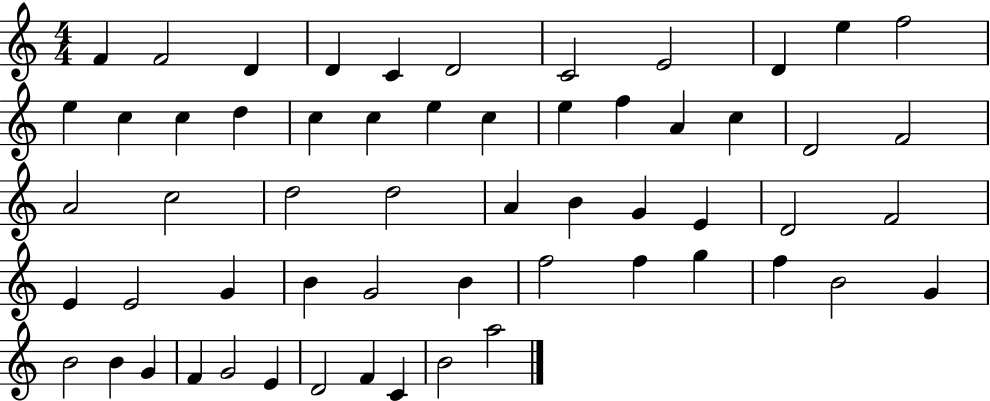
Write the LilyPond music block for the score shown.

{
  \clef treble
  \numericTimeSignature
  \time 4/4
  \key c \major
  f'4 f'2 d'4 | d'4 c'4 d'2 | c'2 e'2 | d'4 e''4 f''2 | \break e''4 c''4 c''4 d''4 | c''4 c''4 e''4 c''4 | e''4 f''4 a'4 c''4 | d'2 f'2 | \break a'2 c''2 | d''2 d''2 | a'4 b'4 g'4 e'4 | d'2 f'2 | \break e'4 e'2 g'4 | b'4 g'2 b'4 | f''2 f''4 g''4 | f''4 b'2 g'4 | \break b'2 b'4 g'4 | f'4 g'2 e'4 | d'2 f'4 c'4 | b'2 a''2 | \break \bar "|."
}